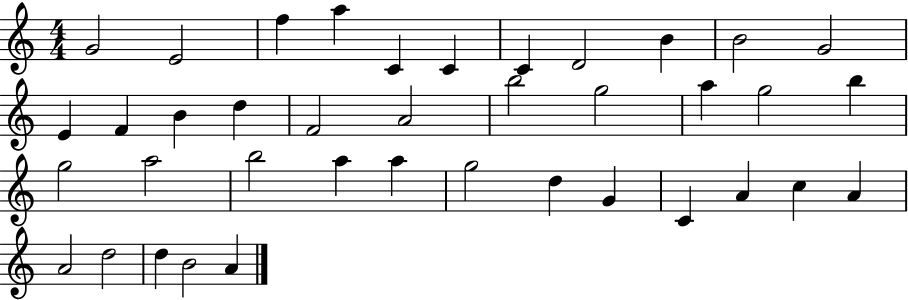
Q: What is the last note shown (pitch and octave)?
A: A4